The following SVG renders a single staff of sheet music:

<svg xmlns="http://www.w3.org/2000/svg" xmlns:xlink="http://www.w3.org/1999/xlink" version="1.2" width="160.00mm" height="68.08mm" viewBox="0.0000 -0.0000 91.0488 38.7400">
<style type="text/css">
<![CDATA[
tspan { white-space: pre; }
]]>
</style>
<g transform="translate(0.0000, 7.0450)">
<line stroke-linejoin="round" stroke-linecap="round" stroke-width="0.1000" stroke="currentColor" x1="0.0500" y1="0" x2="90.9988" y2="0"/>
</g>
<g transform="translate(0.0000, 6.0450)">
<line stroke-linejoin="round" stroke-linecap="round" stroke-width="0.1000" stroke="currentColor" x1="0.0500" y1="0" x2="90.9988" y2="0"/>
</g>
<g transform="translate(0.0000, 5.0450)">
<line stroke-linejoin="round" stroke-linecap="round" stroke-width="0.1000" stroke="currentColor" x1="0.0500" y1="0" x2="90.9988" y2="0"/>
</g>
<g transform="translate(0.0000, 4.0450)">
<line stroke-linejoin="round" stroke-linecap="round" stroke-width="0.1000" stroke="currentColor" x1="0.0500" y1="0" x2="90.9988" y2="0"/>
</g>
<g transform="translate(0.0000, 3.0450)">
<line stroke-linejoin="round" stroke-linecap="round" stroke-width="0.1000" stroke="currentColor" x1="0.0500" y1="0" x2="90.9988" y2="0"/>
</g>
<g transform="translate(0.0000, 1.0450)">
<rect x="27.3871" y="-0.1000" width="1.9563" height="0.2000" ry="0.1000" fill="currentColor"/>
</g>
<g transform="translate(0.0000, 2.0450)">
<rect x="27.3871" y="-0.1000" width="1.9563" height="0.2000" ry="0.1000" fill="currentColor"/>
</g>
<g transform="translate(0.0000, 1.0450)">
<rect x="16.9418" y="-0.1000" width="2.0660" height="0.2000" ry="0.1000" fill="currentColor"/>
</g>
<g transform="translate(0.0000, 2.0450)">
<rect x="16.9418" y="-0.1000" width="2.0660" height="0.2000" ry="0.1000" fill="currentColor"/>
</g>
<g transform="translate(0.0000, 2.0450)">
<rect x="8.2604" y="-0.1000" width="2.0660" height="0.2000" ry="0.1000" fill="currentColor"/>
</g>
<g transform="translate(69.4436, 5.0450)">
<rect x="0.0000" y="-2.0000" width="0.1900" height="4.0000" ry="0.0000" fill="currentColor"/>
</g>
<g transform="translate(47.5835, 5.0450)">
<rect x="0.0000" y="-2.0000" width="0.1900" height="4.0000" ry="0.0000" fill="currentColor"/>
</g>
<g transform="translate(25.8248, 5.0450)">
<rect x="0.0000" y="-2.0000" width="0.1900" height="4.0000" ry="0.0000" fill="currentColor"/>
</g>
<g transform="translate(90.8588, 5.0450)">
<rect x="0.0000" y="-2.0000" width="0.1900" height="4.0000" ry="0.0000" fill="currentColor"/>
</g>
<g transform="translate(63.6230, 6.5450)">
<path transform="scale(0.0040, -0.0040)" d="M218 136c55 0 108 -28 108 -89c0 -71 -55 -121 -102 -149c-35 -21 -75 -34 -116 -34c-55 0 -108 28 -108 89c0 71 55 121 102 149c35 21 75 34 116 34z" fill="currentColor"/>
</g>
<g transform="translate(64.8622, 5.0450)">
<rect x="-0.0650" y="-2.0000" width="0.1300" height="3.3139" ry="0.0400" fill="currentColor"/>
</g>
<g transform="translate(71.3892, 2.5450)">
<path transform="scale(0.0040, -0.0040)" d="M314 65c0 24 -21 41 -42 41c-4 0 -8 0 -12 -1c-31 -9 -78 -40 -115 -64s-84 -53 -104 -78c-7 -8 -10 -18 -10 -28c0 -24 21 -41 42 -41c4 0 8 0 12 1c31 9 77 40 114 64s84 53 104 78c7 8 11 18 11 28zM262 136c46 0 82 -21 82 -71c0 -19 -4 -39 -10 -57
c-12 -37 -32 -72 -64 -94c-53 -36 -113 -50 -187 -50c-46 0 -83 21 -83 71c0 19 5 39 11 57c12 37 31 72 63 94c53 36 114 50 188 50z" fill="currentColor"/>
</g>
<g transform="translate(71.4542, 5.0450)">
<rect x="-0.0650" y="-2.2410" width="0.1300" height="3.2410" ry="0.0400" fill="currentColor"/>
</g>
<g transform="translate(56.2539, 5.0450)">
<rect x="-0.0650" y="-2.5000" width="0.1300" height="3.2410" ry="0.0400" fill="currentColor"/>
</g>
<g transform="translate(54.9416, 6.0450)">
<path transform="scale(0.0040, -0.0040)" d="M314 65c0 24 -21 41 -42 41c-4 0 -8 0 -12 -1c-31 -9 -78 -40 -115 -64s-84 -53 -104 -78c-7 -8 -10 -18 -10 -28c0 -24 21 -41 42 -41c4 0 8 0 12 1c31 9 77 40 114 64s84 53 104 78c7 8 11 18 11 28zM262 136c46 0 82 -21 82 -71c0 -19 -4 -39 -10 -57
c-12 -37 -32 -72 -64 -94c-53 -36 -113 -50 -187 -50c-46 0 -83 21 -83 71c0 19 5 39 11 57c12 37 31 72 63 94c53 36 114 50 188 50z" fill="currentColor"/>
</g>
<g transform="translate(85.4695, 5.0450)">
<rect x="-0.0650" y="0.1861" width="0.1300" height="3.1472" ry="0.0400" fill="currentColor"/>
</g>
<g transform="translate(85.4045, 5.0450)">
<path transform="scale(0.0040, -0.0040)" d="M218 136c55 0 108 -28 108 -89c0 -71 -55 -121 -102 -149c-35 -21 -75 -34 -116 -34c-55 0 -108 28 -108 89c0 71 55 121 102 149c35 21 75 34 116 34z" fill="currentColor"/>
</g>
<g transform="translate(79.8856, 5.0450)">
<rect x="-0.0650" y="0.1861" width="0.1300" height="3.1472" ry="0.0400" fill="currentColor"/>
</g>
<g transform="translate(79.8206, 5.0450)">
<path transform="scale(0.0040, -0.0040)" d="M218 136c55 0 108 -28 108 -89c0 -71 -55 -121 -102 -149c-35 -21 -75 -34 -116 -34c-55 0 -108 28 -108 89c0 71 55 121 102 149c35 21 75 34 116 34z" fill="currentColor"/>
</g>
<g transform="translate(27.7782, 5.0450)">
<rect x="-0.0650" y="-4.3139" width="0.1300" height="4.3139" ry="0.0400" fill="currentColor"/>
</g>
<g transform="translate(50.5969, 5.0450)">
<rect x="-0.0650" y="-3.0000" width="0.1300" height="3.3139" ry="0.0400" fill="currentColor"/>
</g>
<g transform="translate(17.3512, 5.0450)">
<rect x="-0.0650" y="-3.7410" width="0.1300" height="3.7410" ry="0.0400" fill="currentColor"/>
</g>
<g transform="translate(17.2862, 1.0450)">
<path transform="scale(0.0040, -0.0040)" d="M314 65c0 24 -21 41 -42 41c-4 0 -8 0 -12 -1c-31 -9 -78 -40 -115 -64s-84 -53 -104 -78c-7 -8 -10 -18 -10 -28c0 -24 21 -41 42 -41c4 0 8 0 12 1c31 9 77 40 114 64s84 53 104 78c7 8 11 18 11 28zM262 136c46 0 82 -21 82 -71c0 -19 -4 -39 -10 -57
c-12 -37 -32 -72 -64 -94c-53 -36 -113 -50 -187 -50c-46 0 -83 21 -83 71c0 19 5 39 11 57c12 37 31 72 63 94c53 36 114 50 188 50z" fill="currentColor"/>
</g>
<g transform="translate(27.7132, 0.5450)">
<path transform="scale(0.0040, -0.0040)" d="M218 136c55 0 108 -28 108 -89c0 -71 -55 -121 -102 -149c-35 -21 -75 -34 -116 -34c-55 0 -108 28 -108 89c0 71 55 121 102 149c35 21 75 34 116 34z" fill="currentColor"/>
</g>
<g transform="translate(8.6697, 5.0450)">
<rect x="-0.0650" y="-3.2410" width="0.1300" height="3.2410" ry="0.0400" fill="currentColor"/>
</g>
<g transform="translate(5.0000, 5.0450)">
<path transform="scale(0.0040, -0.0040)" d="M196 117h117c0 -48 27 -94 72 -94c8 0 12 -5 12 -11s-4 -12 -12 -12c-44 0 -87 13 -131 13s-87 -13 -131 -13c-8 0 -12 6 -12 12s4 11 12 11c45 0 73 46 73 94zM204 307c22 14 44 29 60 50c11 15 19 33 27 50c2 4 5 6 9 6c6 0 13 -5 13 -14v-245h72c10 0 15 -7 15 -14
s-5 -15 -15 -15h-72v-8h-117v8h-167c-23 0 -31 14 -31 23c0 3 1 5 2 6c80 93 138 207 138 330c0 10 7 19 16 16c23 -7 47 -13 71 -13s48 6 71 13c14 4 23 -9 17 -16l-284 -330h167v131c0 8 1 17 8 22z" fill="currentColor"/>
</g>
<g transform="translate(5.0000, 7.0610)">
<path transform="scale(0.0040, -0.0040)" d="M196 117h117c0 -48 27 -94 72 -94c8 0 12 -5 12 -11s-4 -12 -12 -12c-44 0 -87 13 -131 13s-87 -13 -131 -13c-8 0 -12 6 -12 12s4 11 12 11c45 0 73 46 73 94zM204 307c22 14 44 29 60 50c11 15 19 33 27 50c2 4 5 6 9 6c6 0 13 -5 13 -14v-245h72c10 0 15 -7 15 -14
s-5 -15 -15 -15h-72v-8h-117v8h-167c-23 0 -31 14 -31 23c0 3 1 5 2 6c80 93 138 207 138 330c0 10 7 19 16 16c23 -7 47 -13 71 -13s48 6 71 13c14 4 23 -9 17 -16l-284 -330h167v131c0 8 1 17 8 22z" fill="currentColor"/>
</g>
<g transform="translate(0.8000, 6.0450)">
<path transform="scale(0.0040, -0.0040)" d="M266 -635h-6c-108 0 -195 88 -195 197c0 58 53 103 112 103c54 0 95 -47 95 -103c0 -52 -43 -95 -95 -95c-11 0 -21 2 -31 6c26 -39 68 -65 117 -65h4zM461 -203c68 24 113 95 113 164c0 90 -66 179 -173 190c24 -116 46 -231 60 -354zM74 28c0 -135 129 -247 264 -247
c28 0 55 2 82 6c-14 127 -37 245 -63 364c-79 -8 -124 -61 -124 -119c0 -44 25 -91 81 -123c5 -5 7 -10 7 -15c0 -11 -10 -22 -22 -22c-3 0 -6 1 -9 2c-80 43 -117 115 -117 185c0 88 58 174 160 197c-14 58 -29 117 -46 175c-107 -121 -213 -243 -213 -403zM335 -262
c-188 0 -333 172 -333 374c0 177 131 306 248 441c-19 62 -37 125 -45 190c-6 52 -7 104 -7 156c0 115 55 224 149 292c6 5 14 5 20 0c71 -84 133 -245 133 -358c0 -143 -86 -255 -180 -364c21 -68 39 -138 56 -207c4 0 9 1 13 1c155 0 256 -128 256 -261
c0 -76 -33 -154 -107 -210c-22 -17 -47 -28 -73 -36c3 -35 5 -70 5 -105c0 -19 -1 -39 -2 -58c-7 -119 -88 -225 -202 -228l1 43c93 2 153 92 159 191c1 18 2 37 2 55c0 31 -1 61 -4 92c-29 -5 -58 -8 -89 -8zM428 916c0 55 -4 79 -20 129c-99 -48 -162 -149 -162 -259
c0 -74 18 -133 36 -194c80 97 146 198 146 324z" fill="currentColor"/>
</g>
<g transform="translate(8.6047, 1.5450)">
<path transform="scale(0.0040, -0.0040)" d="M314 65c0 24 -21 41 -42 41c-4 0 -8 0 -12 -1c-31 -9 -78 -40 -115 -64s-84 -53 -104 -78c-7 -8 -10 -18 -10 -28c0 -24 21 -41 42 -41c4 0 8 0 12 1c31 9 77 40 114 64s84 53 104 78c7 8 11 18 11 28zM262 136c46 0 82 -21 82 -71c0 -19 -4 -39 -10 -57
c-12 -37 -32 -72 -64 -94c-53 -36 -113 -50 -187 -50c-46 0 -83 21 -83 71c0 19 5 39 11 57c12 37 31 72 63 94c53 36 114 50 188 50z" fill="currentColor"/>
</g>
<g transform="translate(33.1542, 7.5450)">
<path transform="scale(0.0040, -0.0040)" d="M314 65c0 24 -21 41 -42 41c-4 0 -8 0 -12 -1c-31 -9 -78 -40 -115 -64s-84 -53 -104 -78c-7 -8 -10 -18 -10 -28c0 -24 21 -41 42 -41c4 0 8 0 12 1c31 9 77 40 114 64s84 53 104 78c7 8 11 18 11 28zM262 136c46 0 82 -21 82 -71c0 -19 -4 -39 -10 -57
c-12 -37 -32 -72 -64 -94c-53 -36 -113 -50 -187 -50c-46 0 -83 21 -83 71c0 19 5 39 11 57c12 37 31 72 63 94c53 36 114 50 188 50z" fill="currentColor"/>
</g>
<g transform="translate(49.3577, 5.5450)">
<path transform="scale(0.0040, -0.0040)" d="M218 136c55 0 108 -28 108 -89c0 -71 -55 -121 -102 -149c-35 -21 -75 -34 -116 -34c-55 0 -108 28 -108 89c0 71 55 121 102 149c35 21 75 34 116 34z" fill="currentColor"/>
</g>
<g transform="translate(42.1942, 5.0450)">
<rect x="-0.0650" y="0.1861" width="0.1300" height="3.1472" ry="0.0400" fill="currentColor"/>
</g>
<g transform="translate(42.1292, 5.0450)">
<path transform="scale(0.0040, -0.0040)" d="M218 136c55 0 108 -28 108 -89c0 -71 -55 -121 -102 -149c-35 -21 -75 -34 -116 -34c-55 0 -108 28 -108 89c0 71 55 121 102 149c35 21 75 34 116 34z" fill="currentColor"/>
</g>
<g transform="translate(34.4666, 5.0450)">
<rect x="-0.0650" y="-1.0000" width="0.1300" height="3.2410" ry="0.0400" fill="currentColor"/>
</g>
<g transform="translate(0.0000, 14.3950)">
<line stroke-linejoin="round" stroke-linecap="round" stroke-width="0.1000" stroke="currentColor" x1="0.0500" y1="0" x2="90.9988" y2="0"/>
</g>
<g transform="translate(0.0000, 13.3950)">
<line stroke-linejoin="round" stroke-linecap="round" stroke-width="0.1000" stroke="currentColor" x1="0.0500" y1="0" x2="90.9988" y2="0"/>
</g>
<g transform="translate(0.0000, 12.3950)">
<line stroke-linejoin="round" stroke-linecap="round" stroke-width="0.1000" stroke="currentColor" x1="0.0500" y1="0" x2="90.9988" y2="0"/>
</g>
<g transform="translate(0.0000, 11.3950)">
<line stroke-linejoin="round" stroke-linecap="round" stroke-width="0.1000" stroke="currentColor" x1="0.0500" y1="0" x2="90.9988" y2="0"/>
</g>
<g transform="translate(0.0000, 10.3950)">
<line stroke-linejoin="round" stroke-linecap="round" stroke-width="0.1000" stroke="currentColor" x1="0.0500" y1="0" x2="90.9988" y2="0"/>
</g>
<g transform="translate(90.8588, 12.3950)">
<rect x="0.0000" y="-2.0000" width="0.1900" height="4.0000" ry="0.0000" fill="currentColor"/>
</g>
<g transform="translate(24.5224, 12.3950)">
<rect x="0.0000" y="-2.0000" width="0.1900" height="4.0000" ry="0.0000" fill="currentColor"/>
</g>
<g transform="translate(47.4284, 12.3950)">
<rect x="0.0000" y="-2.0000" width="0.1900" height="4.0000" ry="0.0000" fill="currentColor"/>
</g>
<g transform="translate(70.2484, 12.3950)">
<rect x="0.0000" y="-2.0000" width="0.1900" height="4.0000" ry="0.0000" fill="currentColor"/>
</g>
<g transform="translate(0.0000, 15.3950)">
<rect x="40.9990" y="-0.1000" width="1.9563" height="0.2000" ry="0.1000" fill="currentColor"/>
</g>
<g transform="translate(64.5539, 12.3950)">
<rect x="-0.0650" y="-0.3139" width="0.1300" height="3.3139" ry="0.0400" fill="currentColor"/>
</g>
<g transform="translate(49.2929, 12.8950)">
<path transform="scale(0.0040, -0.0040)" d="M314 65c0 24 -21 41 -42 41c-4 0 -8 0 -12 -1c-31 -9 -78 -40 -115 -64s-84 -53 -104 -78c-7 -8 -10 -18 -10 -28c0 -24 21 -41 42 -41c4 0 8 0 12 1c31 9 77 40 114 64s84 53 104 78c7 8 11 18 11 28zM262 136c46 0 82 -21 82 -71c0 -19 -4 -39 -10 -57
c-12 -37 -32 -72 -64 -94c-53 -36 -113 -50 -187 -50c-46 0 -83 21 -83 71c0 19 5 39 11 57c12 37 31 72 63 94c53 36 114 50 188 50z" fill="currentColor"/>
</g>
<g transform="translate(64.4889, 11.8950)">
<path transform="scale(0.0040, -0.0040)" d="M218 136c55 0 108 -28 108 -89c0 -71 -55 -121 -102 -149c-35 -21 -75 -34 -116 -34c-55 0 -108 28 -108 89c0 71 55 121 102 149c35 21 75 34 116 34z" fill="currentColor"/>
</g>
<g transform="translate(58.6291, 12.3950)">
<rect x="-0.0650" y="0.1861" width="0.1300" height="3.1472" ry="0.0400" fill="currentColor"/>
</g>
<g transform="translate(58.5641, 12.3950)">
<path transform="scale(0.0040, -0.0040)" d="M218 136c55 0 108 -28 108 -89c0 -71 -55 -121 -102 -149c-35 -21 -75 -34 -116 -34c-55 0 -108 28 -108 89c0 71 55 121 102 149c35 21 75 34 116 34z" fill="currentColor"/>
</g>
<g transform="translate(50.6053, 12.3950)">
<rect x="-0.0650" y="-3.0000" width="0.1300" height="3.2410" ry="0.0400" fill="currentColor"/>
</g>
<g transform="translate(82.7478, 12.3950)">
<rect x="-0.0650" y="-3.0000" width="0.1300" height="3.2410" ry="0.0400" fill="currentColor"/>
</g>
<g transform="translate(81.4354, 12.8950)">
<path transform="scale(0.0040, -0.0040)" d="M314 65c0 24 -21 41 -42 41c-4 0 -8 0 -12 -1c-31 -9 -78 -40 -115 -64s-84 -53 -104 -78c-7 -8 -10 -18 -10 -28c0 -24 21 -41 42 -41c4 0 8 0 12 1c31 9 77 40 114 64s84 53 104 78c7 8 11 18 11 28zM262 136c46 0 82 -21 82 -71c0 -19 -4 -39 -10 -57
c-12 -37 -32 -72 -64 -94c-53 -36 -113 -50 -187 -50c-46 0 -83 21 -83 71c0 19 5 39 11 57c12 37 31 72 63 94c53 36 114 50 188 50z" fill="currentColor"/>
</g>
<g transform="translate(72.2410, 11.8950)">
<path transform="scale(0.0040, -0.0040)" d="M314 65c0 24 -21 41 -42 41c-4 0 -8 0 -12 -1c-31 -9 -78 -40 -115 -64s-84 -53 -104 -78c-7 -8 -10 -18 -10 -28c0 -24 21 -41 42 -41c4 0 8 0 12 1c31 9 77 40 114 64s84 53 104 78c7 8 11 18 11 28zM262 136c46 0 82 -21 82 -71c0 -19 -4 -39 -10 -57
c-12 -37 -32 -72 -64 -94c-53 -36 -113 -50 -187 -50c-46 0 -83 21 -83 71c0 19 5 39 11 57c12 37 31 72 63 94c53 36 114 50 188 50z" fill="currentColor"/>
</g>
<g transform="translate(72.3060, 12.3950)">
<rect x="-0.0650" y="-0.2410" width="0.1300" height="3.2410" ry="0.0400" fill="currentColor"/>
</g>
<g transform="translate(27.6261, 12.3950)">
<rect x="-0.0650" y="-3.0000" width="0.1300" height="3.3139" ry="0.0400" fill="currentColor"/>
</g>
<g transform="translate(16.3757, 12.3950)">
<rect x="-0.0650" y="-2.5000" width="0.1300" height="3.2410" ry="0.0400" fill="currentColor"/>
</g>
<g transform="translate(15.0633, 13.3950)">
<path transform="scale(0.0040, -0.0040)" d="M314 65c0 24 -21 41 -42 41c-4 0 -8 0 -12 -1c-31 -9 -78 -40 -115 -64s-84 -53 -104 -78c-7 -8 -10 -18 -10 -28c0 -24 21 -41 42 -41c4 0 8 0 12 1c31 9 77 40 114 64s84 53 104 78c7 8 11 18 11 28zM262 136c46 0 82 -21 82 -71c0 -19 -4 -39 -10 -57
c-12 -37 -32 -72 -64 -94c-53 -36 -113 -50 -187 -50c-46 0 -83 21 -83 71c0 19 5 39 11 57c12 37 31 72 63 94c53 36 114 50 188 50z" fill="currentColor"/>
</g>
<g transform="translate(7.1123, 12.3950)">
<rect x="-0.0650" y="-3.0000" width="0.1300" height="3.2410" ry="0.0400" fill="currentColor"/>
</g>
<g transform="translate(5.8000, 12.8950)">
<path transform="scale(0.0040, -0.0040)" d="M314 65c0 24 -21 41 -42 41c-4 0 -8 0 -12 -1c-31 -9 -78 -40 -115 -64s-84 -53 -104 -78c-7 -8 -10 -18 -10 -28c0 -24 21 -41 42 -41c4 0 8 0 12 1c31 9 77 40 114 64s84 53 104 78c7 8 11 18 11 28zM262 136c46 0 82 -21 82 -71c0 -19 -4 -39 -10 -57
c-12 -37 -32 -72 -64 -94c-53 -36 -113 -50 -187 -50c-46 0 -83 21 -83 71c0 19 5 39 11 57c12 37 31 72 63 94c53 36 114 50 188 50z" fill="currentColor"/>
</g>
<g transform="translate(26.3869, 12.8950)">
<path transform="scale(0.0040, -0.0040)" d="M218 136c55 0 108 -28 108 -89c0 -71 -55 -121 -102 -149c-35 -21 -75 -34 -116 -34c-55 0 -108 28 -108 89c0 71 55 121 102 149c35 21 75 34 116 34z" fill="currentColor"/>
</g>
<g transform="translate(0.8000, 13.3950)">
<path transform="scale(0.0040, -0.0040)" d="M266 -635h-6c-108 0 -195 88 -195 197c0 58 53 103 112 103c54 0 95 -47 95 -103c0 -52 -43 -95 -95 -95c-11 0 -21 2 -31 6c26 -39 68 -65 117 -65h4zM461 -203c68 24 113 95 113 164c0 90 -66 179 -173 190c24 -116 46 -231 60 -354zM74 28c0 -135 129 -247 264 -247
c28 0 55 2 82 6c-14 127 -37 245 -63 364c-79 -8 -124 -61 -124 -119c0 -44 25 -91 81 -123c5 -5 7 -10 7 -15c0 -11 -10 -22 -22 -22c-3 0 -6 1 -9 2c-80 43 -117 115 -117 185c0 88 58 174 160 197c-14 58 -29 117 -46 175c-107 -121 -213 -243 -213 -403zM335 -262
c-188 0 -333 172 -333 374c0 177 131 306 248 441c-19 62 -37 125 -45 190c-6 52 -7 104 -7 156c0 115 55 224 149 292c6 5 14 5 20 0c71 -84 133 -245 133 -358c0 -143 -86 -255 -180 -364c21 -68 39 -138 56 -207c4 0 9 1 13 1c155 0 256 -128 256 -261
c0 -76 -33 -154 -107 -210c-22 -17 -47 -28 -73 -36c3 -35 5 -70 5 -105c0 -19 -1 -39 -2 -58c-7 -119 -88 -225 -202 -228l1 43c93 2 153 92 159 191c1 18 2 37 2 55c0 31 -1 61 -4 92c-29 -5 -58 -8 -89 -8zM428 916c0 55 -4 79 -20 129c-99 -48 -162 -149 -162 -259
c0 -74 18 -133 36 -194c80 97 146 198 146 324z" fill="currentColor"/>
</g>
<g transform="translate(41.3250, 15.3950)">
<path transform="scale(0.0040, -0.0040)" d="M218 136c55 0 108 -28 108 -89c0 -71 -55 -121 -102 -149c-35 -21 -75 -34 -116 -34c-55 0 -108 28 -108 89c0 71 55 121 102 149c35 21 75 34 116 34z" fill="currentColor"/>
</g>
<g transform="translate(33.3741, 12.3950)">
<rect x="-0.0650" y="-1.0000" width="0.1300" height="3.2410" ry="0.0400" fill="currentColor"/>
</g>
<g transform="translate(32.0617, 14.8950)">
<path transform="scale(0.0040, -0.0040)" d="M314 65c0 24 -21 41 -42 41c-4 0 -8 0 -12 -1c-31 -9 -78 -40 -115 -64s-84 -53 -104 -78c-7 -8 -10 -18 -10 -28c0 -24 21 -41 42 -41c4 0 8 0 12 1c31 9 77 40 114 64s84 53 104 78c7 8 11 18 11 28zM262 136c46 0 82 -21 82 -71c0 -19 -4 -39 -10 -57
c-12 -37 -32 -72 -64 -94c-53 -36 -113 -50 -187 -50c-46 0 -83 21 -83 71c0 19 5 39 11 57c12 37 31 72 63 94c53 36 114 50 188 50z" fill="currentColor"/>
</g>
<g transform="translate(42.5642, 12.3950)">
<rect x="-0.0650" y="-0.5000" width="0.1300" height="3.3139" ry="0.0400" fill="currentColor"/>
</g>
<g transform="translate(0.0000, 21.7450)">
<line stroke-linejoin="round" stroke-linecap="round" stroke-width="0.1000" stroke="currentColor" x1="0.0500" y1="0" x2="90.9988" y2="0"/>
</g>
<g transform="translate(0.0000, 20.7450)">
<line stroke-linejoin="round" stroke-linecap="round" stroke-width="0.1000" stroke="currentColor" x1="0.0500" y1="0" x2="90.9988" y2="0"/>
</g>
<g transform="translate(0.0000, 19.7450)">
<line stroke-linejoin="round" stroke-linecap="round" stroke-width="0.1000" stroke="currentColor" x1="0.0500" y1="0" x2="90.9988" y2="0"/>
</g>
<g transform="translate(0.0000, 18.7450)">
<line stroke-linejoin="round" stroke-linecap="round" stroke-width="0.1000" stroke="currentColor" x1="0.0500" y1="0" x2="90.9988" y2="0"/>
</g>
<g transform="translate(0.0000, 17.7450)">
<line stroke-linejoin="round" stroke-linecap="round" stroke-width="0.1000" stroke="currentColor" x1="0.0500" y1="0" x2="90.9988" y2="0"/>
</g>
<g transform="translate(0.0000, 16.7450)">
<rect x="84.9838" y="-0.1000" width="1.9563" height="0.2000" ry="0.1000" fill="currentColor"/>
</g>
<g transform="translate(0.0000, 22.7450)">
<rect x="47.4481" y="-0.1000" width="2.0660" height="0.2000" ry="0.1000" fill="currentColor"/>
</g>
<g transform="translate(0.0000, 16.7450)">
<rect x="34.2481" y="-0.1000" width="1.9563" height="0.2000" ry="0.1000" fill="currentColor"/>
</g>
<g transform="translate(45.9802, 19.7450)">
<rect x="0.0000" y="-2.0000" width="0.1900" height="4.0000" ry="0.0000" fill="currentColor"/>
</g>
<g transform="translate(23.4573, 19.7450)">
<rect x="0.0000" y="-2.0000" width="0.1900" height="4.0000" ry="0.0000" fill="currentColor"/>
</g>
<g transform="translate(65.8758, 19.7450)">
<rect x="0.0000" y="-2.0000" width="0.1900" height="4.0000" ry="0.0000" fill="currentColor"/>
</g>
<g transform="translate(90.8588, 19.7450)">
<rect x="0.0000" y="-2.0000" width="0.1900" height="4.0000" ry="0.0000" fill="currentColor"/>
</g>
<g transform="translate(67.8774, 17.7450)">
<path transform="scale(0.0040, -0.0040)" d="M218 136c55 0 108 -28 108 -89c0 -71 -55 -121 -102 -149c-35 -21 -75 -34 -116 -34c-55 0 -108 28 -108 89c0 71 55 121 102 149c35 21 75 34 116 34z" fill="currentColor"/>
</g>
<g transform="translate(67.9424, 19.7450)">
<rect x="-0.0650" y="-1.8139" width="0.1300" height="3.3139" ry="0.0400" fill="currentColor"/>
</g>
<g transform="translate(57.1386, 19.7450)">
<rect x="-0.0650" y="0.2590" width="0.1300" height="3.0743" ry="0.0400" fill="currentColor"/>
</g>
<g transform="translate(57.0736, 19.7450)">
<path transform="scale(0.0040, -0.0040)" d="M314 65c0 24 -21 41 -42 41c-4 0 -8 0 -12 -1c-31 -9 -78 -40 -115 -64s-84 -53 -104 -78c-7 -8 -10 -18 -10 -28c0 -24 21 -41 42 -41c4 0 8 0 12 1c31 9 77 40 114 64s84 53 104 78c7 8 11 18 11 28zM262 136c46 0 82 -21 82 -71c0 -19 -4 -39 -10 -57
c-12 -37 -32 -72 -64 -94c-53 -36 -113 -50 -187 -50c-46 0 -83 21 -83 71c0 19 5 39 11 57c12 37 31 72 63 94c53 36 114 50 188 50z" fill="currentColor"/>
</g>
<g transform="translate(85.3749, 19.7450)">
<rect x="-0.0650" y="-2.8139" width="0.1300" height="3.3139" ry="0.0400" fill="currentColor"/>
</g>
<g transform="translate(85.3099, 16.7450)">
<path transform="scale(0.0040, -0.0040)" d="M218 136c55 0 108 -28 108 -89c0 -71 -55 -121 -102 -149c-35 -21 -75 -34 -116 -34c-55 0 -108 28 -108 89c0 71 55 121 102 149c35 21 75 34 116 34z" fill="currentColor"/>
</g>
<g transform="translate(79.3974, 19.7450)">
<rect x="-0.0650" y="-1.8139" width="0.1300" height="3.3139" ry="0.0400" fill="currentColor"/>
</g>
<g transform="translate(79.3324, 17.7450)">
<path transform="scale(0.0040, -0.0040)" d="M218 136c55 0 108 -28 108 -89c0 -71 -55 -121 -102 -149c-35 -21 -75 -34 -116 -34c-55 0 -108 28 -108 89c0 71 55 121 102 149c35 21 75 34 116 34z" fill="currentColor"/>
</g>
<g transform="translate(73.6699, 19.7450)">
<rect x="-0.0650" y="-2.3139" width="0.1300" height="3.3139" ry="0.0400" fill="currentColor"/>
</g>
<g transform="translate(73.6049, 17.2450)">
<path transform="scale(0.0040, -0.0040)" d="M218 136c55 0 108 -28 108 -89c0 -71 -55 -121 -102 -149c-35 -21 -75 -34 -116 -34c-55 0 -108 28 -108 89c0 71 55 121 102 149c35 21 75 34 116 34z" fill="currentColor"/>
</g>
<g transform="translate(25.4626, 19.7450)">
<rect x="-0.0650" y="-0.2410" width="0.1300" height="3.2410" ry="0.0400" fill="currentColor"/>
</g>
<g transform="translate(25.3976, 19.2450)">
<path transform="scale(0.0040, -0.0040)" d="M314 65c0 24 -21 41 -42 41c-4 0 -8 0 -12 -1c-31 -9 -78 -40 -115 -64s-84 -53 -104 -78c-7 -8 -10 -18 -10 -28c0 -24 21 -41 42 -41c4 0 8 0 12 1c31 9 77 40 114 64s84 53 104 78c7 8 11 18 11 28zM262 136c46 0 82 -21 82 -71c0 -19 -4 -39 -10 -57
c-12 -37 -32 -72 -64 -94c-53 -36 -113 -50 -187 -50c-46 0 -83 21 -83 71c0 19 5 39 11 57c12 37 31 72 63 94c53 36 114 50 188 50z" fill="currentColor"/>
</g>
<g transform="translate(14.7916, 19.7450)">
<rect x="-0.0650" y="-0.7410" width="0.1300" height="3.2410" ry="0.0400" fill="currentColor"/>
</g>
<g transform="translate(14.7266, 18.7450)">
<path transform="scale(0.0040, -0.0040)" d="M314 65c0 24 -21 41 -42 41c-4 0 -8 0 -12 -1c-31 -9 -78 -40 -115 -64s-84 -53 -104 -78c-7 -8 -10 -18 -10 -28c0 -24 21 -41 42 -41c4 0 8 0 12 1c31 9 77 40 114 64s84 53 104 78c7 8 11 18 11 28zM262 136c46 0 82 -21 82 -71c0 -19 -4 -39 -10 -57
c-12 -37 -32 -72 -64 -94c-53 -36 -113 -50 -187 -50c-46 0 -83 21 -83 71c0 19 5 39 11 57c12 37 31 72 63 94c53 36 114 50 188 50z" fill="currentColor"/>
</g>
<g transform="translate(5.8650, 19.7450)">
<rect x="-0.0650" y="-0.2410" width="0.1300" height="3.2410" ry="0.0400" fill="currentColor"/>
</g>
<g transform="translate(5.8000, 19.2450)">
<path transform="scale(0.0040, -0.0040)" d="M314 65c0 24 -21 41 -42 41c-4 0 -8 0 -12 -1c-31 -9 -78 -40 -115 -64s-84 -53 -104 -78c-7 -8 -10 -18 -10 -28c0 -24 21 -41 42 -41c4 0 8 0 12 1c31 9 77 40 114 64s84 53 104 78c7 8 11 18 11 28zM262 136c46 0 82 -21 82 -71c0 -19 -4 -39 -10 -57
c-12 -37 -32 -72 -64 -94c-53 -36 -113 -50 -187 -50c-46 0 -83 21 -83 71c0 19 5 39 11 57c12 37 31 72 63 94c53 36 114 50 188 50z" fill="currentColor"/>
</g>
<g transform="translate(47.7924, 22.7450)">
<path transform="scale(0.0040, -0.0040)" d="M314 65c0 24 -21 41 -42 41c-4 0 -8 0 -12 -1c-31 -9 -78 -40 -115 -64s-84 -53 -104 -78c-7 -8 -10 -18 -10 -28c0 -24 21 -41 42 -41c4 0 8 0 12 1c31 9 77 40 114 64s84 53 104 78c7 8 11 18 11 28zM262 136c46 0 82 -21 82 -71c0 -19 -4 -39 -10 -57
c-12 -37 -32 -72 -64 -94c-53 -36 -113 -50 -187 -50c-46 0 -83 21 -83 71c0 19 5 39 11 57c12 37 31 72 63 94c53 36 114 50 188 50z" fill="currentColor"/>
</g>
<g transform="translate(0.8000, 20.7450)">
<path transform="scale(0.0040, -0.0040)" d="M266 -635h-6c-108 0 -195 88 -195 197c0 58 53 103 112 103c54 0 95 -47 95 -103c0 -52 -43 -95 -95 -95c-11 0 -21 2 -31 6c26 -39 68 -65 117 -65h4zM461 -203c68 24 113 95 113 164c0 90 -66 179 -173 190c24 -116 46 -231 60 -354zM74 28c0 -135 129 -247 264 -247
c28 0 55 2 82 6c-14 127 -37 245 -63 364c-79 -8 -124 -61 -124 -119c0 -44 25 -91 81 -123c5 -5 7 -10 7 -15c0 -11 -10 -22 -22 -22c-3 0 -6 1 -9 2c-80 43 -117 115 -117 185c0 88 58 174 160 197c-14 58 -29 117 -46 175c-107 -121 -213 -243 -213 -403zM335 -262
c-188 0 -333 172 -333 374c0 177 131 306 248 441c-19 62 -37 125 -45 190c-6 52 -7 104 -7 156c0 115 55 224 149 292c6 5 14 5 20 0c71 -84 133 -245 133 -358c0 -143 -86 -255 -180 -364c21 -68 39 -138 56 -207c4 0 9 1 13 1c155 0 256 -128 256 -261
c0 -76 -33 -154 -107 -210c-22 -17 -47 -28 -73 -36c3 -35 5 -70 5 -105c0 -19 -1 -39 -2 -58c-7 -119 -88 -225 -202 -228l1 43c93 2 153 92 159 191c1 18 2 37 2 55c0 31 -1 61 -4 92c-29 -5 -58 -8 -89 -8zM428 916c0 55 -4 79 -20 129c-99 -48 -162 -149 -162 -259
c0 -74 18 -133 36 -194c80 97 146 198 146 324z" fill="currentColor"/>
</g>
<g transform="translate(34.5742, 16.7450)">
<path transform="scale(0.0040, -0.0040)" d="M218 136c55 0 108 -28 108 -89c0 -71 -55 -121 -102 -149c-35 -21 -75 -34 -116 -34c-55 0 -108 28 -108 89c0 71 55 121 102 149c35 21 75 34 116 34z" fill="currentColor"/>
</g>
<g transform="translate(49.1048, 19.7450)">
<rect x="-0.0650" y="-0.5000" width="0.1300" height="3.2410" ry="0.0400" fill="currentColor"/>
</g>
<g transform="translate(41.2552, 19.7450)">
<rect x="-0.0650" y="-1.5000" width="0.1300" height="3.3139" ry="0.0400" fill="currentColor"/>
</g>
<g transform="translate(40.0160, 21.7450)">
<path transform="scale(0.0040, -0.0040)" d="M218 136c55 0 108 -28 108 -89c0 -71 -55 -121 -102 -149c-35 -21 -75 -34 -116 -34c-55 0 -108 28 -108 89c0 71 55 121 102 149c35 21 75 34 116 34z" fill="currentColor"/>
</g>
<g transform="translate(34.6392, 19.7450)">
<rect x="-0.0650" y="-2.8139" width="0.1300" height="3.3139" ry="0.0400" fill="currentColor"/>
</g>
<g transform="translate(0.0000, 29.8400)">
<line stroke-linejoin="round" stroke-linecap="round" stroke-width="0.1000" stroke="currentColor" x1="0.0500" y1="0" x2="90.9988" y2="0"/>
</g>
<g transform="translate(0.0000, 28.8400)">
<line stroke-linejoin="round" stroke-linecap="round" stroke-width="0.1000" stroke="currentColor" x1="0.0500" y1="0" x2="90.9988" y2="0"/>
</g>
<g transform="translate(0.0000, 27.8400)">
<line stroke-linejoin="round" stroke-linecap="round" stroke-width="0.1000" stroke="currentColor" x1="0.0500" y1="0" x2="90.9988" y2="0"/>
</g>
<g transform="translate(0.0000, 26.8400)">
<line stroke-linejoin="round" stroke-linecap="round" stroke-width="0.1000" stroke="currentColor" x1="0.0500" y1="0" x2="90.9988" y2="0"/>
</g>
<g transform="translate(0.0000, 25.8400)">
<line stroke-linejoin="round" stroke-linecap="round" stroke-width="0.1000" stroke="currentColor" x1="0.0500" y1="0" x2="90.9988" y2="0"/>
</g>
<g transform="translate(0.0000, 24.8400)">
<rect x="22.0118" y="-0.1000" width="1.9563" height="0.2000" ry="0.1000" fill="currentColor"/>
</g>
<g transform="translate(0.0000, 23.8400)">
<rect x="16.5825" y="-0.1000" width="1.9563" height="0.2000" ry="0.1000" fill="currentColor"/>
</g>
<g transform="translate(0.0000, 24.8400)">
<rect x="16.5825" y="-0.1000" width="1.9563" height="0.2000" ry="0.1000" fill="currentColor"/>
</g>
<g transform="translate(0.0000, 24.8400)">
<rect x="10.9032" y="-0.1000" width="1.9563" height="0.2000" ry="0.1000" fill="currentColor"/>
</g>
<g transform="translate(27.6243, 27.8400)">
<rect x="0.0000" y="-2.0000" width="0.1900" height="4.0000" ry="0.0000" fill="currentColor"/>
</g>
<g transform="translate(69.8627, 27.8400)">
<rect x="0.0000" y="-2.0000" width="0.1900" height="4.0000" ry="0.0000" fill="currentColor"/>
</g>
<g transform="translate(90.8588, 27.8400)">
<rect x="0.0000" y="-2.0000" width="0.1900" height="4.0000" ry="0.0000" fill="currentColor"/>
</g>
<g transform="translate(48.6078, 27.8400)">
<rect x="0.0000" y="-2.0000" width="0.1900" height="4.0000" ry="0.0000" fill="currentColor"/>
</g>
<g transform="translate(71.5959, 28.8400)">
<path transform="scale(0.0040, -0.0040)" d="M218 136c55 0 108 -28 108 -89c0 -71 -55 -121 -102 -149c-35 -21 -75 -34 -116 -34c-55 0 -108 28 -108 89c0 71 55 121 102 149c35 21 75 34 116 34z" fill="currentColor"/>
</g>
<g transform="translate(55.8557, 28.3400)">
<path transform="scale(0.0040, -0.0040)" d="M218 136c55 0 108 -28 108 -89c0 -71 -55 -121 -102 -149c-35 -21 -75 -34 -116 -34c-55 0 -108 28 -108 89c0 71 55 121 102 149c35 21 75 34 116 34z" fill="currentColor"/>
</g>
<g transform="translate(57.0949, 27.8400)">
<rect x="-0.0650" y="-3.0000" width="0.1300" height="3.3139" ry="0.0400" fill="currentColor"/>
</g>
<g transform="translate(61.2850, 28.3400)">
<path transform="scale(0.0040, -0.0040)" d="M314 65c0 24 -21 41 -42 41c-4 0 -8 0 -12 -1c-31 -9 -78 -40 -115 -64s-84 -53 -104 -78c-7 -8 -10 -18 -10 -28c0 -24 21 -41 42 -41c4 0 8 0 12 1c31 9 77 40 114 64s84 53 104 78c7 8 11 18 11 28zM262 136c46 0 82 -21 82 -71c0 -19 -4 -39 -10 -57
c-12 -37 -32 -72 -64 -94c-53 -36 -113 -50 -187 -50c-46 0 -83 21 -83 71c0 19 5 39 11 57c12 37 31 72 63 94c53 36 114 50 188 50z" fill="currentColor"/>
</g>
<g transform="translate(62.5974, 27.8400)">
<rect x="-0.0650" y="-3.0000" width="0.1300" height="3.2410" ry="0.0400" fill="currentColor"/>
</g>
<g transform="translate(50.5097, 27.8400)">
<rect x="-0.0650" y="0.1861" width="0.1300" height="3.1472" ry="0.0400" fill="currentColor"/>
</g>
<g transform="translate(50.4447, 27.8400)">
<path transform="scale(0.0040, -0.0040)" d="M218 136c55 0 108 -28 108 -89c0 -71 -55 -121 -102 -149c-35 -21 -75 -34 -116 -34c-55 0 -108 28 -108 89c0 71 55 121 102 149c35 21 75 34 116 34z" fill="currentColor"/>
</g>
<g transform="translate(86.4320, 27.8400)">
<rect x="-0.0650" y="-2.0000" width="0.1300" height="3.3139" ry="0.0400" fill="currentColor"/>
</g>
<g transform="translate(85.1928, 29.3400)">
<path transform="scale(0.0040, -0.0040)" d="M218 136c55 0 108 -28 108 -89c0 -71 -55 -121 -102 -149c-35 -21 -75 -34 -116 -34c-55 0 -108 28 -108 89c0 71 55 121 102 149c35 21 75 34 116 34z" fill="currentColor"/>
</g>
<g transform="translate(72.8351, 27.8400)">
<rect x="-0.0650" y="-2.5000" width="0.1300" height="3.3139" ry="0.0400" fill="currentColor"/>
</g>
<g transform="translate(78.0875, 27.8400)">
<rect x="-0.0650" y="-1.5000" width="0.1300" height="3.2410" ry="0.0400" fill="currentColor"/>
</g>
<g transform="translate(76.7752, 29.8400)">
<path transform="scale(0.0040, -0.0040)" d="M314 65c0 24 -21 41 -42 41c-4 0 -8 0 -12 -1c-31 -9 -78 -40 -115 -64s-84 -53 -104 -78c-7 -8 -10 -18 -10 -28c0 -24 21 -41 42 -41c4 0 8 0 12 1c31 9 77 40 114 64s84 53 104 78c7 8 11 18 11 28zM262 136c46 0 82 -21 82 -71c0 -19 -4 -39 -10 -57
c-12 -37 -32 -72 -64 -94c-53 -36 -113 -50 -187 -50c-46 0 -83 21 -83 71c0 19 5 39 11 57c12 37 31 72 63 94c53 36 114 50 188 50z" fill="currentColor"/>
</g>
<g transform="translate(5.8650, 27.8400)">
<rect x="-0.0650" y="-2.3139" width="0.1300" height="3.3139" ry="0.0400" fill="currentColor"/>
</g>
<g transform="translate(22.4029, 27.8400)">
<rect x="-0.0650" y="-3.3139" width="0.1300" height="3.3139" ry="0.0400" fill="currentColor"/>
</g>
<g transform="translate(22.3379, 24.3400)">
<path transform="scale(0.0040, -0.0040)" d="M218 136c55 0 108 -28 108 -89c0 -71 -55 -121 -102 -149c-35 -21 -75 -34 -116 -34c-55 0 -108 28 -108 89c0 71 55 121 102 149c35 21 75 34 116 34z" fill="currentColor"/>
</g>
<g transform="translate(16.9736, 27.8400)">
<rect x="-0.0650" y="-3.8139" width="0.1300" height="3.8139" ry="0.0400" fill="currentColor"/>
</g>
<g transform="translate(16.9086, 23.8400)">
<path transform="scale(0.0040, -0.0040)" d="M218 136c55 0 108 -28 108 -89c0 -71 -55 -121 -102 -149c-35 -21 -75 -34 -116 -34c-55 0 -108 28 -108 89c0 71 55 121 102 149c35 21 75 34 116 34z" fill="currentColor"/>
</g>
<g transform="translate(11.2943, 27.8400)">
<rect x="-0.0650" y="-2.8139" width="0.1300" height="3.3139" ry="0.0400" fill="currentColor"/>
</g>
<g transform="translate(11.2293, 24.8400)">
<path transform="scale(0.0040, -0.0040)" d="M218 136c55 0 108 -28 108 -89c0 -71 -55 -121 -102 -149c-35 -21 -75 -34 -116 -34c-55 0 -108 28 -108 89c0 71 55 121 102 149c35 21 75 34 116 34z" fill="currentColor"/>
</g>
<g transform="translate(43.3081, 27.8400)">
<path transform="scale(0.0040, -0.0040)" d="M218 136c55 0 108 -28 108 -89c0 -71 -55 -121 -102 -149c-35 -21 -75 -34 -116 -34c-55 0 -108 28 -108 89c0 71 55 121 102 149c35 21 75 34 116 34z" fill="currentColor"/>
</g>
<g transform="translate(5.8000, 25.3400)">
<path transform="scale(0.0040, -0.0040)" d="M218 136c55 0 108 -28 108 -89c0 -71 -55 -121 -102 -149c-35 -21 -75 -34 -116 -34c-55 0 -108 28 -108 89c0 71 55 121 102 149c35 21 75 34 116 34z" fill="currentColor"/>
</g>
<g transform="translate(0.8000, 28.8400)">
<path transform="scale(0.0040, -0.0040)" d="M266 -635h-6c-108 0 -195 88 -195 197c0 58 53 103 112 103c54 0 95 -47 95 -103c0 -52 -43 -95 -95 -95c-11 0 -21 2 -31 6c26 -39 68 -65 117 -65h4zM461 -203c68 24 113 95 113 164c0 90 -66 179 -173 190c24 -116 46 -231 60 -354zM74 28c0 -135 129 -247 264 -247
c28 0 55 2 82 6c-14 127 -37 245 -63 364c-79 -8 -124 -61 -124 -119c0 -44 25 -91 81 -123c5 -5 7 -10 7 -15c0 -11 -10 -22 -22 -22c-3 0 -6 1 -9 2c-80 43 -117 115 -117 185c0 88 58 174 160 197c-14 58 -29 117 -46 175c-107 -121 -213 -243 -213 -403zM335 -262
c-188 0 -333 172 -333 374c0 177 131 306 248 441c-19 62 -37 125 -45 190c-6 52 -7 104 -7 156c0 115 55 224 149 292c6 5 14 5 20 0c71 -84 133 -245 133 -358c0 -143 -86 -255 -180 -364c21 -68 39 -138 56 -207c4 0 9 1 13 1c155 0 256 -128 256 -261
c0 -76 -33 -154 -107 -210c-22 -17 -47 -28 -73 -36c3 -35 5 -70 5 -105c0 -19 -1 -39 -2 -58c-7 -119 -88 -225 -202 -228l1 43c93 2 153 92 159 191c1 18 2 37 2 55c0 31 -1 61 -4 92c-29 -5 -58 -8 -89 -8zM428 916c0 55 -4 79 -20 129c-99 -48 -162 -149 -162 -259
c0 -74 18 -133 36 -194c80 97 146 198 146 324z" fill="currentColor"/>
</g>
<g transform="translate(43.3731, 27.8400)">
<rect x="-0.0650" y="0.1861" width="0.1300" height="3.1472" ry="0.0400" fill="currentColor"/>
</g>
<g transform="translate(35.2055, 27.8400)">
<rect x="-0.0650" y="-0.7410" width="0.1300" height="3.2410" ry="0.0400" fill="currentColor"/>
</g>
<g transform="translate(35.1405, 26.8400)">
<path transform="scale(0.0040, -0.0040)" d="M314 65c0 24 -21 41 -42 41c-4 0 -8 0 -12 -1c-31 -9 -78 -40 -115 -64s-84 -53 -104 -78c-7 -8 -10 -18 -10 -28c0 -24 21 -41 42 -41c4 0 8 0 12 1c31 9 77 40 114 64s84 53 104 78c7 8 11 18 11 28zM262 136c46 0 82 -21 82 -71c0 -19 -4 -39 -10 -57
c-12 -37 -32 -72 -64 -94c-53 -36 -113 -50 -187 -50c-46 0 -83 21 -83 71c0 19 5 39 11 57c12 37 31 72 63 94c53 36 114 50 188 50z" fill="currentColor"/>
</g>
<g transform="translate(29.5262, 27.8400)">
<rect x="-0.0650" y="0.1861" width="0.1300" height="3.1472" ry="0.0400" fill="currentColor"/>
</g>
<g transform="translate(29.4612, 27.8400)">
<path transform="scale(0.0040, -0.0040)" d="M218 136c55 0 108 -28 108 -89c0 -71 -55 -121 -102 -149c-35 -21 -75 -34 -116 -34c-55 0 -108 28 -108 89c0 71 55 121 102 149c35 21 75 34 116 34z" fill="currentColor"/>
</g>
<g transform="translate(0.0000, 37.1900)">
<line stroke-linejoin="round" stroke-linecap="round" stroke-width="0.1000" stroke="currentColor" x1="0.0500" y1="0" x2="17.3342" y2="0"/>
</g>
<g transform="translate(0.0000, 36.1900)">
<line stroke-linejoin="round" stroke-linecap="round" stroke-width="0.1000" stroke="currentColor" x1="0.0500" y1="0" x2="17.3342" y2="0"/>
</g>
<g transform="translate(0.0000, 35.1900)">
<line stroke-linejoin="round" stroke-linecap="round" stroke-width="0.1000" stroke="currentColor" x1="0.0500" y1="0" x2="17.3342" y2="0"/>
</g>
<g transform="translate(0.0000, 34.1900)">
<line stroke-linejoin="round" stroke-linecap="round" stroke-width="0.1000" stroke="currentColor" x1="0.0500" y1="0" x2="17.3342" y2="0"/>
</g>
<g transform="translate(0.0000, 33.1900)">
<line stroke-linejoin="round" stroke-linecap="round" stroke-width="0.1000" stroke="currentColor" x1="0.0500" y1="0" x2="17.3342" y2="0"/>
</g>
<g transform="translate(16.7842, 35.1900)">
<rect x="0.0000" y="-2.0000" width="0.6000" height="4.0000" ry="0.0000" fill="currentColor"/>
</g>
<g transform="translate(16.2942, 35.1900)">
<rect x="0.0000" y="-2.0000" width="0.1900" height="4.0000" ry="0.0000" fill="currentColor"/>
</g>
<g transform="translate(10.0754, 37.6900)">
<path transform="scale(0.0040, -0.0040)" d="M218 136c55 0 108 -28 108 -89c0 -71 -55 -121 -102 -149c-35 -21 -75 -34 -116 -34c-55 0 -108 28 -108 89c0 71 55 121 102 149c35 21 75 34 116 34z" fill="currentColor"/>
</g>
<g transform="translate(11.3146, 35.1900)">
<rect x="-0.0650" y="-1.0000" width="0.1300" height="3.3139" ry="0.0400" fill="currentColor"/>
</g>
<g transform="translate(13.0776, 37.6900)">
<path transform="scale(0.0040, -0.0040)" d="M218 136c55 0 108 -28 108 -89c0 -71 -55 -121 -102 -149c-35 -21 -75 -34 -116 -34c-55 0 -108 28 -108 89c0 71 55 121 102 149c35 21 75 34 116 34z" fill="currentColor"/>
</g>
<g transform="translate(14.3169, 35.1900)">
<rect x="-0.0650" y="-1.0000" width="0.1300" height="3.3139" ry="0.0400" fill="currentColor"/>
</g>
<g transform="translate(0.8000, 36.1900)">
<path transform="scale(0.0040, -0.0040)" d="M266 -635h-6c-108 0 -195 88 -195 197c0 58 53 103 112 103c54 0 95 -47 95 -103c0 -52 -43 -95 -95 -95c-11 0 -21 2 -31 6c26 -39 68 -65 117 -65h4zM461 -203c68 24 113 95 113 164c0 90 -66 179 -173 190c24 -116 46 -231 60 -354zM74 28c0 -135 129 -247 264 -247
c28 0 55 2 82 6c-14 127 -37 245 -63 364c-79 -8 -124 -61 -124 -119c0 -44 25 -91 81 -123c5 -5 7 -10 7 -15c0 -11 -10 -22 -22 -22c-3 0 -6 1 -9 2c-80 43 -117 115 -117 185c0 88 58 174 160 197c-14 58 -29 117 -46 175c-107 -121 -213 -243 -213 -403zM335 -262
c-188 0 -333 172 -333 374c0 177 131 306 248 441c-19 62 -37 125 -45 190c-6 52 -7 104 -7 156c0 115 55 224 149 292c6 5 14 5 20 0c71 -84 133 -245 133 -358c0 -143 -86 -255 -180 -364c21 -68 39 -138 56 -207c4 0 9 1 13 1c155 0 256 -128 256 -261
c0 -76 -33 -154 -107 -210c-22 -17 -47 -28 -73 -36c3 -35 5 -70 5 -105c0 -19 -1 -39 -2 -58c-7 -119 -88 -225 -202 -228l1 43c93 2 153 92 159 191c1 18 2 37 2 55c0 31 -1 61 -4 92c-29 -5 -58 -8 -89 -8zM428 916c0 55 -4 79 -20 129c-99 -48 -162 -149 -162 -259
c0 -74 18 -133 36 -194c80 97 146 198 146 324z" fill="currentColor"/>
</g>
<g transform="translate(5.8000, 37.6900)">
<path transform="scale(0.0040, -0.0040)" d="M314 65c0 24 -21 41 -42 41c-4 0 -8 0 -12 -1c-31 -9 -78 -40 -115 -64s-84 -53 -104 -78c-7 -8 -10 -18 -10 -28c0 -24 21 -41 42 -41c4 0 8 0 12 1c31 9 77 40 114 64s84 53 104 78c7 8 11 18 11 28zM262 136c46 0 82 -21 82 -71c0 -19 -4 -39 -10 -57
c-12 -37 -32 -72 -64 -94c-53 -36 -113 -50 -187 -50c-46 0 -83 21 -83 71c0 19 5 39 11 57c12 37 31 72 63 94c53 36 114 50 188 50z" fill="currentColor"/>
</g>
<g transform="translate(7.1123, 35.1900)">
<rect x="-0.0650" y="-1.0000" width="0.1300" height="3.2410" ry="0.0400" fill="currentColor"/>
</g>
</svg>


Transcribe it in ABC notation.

X:1
T:
M:4/4
L:1/8
K:C
b4 c'4 | d'2 D4 B2 | A2 G4 F2 | g4 B2 B2 |
A4 G4 | A2 D4 C2 | A4 B2 c2 | c4 A4 |
c4 d4 | c4 a2 E2 | C4 B4 | f2 g2 f2 a2 |
g2 a2 c'2 b2 | B2 d4 B2 | B2 A2 A4 | G2 E4 F2 |
D4 D2 D2 |]